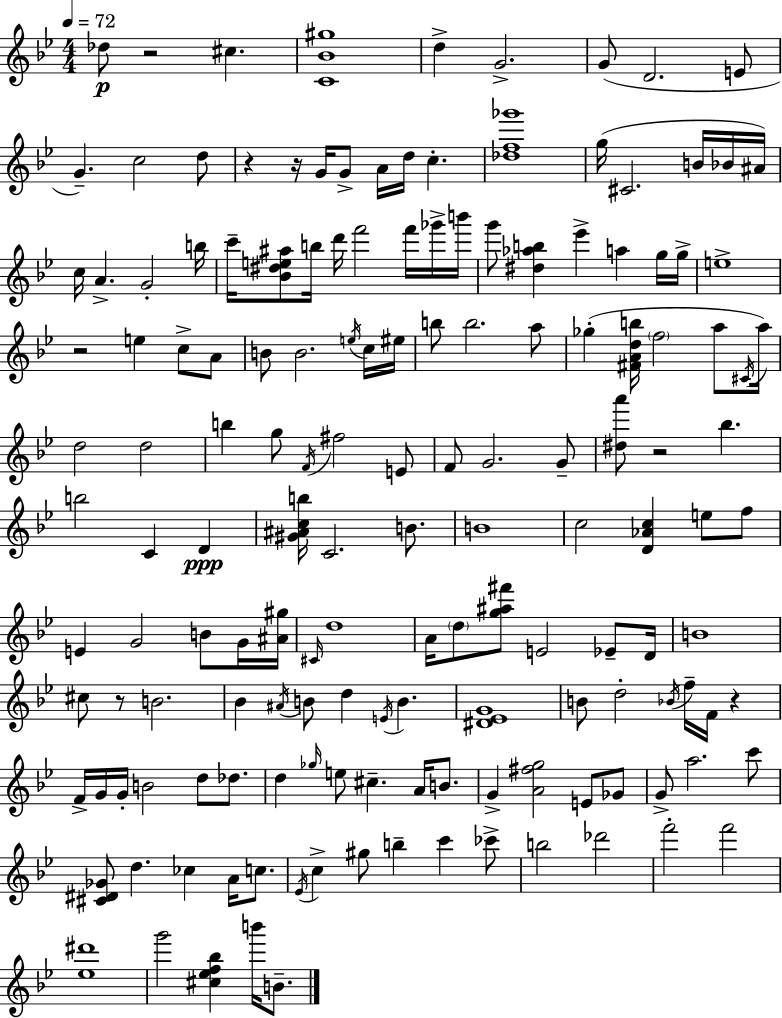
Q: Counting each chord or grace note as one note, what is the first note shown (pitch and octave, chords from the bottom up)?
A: Db5